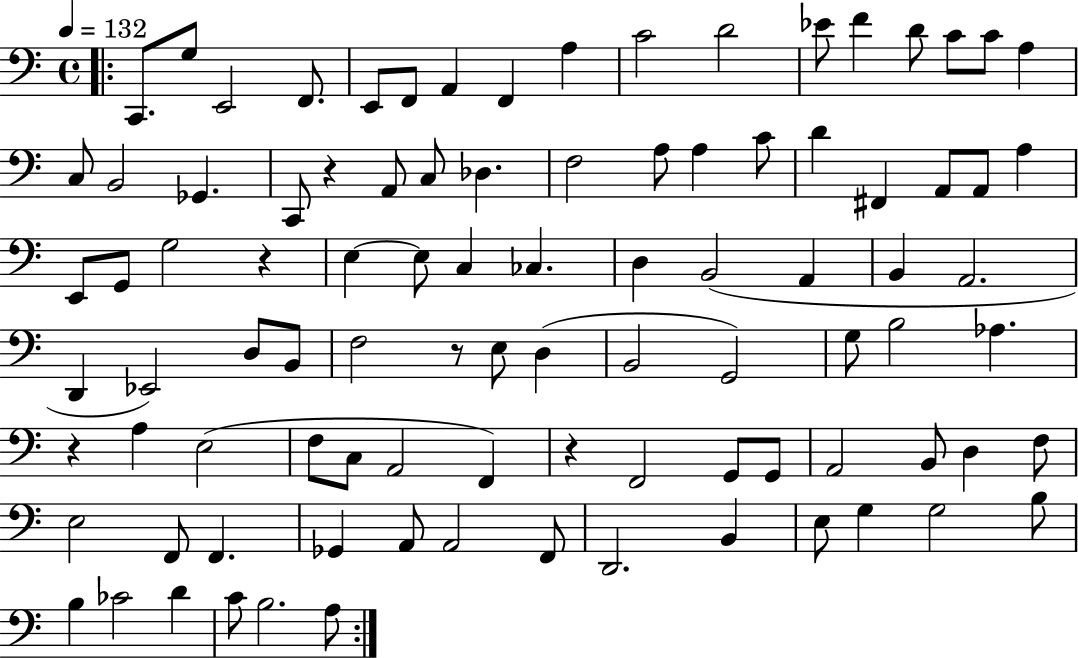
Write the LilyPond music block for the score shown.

{
  \clef bass
  \time 4/4
  \defaultTimeSignature
  \key c \major
  \tempo 4 = 132
  \repeat volta 2 { \bar ".|:" c,8. g8 e,2 f,8. | e,8 f,8 a,4 f,4 a4 | c'2 d'2 | ees'8 f'4 d'8 c'8 c'8 a4 | \break c8 b,2 ges,4. | c,8 r4 a,8 c8 des4. | f2 a8 a4 c'8 | d'4 fis,4 a,8 a,8 a4 | \break e,8 g,8 g2 r4 | e4~ e8 c4 ces4. | d4 b,2( a,4 | b,4 a,2. | \break d,4 ees,2) d8 b,8 | f2 r8 e8 d4( | b,2 g,2) | g8 b2 aes4. | \break r4 a4 e2( | f8 c8 a,2 f,4) | r4 f,2 g,8 g,8 | a,2 b,8 d4 f8 | \break e2 f,8 f,4. | ges,4 a,8 a,2 f,8 | d,2. b,4 | e8 g4 g2 b8 | \break b4 ces'2 d'4 | c'8 b2. a8 | }
}